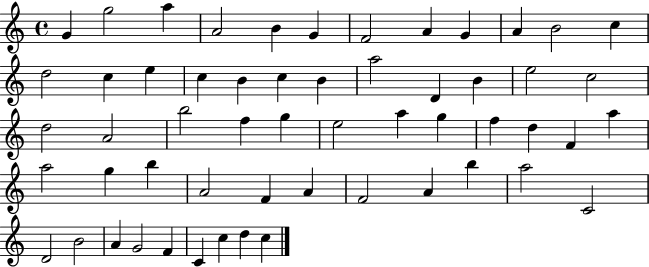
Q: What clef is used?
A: treble